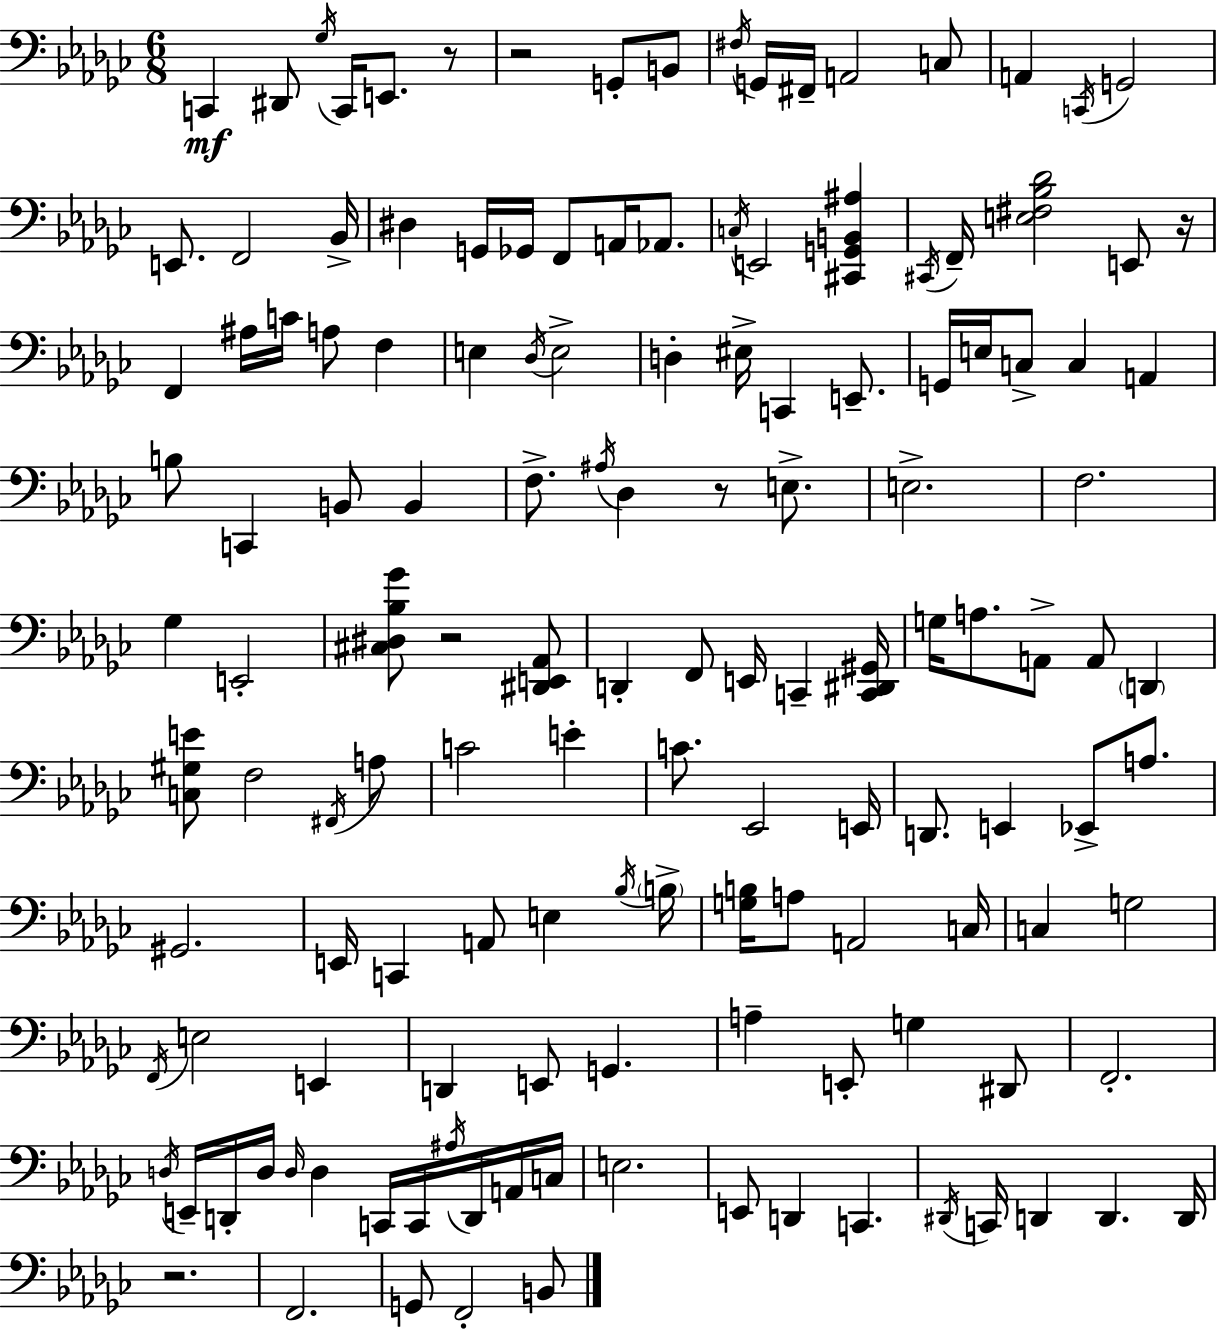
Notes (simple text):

C2/q D#2/e {Gb3/s} C2/s E2/e. R/e R/h G2/e B2/e {F#3/s} G2/s F#2/s A2/h C3/e A2/q {C2/s} G2/h E2/e. F2/h Bb2/s D#3/q G2/s Gb2/s F2/e A2/s Ab2/e. {C3/s} E2/h [C#2,G2,B2,A#3]/q {C#2/s} F2/s [E3,F#3,Bb3,Db4]/h E2/e R/s F2/q A#3/s C4/s A3/e F3/q E3/q {Db3/s} E3/h D3/q E#3/s C2/q E2/e. G2/s E3/s C3/e C3/q A2/q B3/e C2/q B2/e B2/q F3/e. {A#3/s} Db3/q R/e E3/e. E3/h. F3/h. Gb3/q E2/h [C#3,D#3,Bb3,Gb4]/e R/h [D#2,E2,Ab2]/e D2/q F2/e E2/s C2/q [C2,D#2,G#2]/s G3/s A3/e. A2/e A2/e D2/q [C3,G#3,E4]/e F3/h {F#2/s} A3/e C4/h E4/q C4/e. Eb2/h E2/s D2/e. E2/q Eb2/e A3/e. G#2/h. E2/s C2/q A2/e E3/q {Bb3/s} B3/s [G3,B3]/s A3/e A2/h C3/s C3/q G3/h {F2/s} E3/h E2/q D2/q E2/e G2/q. A3/q E2/e G3/q D#2/e F2/h. {D3/s} E2/s D2/s D3/s {D3/s} D3/q C2/s C2/s {A#3/s} D2/s A2/s C3/s E3/h. E2/e D2/q C2/q. {D#2/s} C2/s D2/q D2/q. D2/s R/h. F2/h. G2/e F2/h B2/e